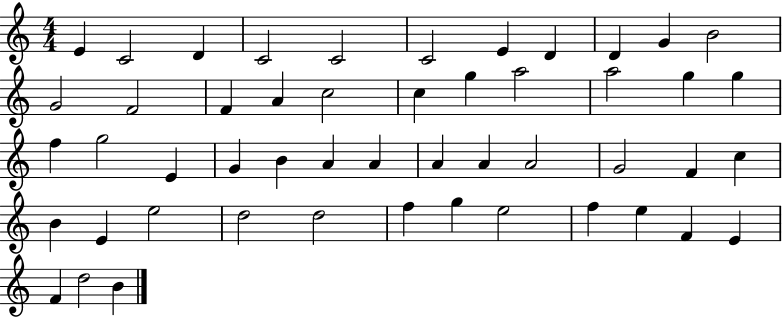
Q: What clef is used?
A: treble